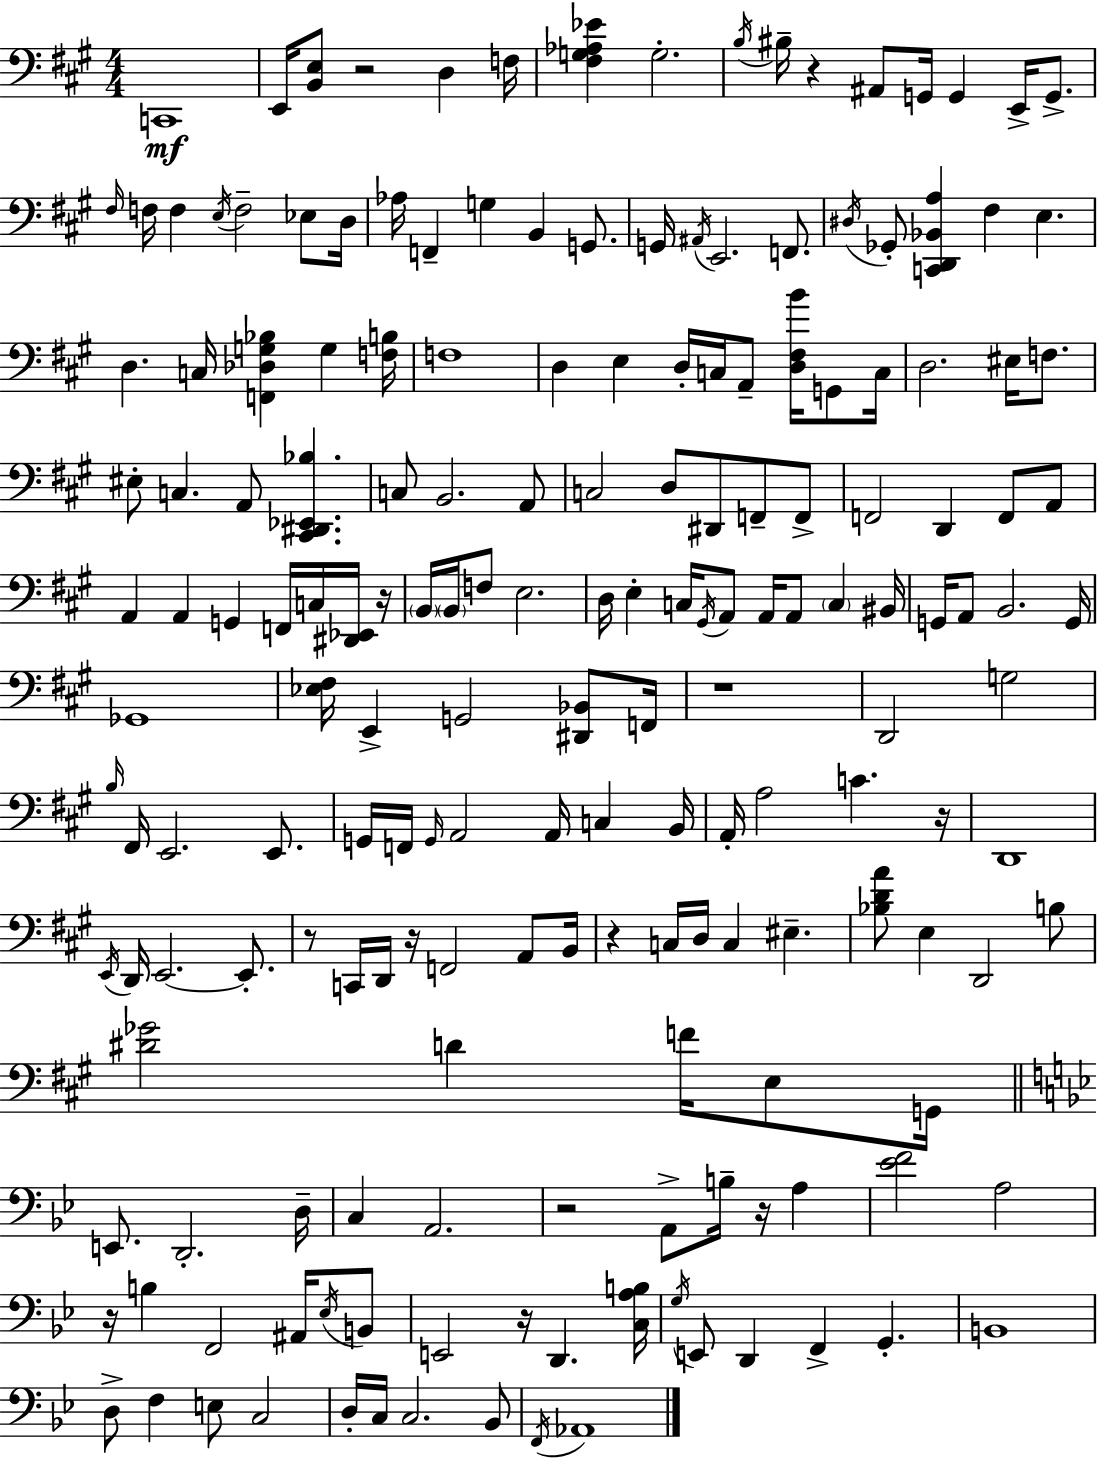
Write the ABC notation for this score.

X:1
T:
M:4/4
L:1/8
K:A clef=bass
!mf!=C,,8 | E,,/2 [B,,E,] z4 D,2 =F,/2 | [F,=G,_A,_E]2 .=G,6 | {/B,/2} !tenuto!^B,/2 z2 ^A,, =G,,/2 =G,,2 !accent!E,,/2 !accent!=G,,3/2 |
{F,/2} =F,/2 =F,2 {/E,/2} !tenuto!=F,4 _E, D,/2 | _A,/2 !tenuto!=F,,2 =G,2 B,,2 =G,,3/2 | =G,,/2 {/^A,,/2} E,,6 =F,,3/2 | {/^D,/2} ._G,, [=C,,=D,,_B,,A,]2 F,2 E,3 |
D,3 =C,/2 [=F,,_D,=G,_B,]2 =G,2 [=F,=B,]/2 | =F,8 | D,2 E,2 .D,/2 =C,/2 !tenuto!A,, [D,F,B]/2 =G,, =C,/2 | D,6 ^E,/2 =F,3/2 |
.^E, =C,3 A,, [^C,,^D,,_E,,_B,]3 | =C, B,,6 A,, | =C,4 D, ^D,, !tenuto!=F,, !accent!=F,, | =F,,4 D,,2 =F,, A,, |
A,,2 A,,2 =G,,2 =F,,/2 =C,/2 [^D,,_E,,]/2 z/2 | B,,/2 B,,/2 =F, E,6 | D,/2 .E,2 =C,/2 {/G,,/2} A,, A,,/2 A,, =C,2 ^B,,/2 | =G,,/2 A,, B,,6 =G,,/2 |
_G,,8 | [_E,F,]/2 !accent!=E,,2 =G,,4 [^D,,_B,,] =F,,/2 | z8 | D,,4 =G,4 |
{B,/2} F,,/2 E,,6 E,,3/2 | =G,,/2 =F,,/2 {=G,,/2} A,,4 A,,/2 =C,2 B,,/2 | .A,,/2 A,4 =C3 z/2 | D,,8 |
{/E,,/2} D,,/2 E,,6- .E,,3/2 | z =C,,/2 D,,/2 z/2 =F,,4 A,, B,,/2 | z2 =C,/2 D,/2 =C,2 !tenuto!^E,3 | [_B,DA] E,2 D,,4 =B, |
[^D_G]4 =D2 =F/2 E, =G,,/2 ||
K:Gm clef=bass
=E,,3/2 .D,,6 !tenuto!D,/2 | C,2 A,,6 | z4 !accent!A,, !tenuto!=B,/2 z/2 A,2 | [EF]4 A,4 |
z/2 =B,2 F,,4 ^A,,/2 {/E,/2} =B,, | =E,,4 z/2 D,,3 [C,A,=B,]/2 | {/G,/2} =E,, D,,2 !accent!F,,2 .G,,3 | =B,,8 |
!accent!D, F,2 =E, C,4 | .D,/2 C,/2 C,6 B,, | {/F,,/2} _A,,8 |]